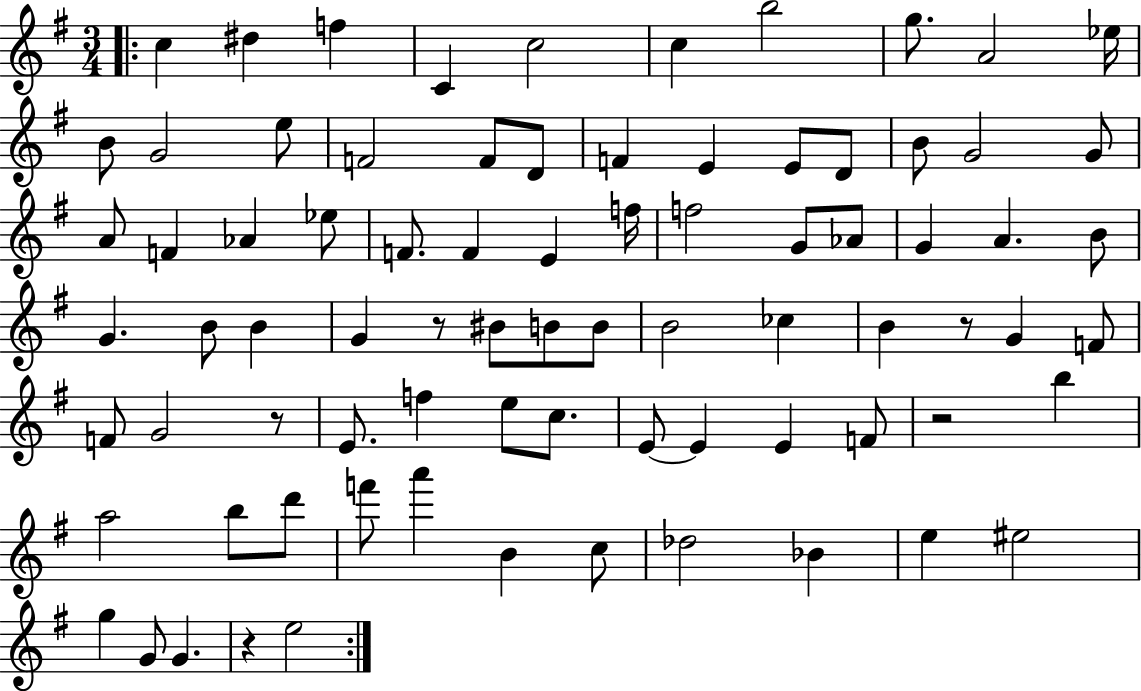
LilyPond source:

{
  \clef treble
  \numericTimeSignature
  \time 3/4
  \key g \major
  \repeat volta 2 { \bar ".|:" c''4 dis''4 f''4 | c'4 c''2 | c''4 b''2 | g''8. a'2 ees''16 | \break b'8 g'2 e''8 | f'2 f'8 d'8 | f'4 e'4 e'8 d'8 | b'8 g'2 g'8 | \break a'8 f'4 aes'4 ees''8 | f'8. f'4 e'4 f''16 | f''2 g'8 aes'8 | g'4 a'4. b'8 | \break g'4. b'8 b'4 | g'4 r8 bis'8 b'8 b'8 | b'2 ces''4 | b'4 r8 g'4 f'8 | \break f'8 g'2 r8 | e'8. f''4 e''8 c''8. | e'8~ e'4 e'4 f'8 | r2 b''4 | \break a''2 b''8 d'''8 | f'''8 a'''4 b'4 c''8 | des''2 bes'4 | e''4 eis''2 | \break g''4 g'8 g'4. | r4 e''2 | }
}